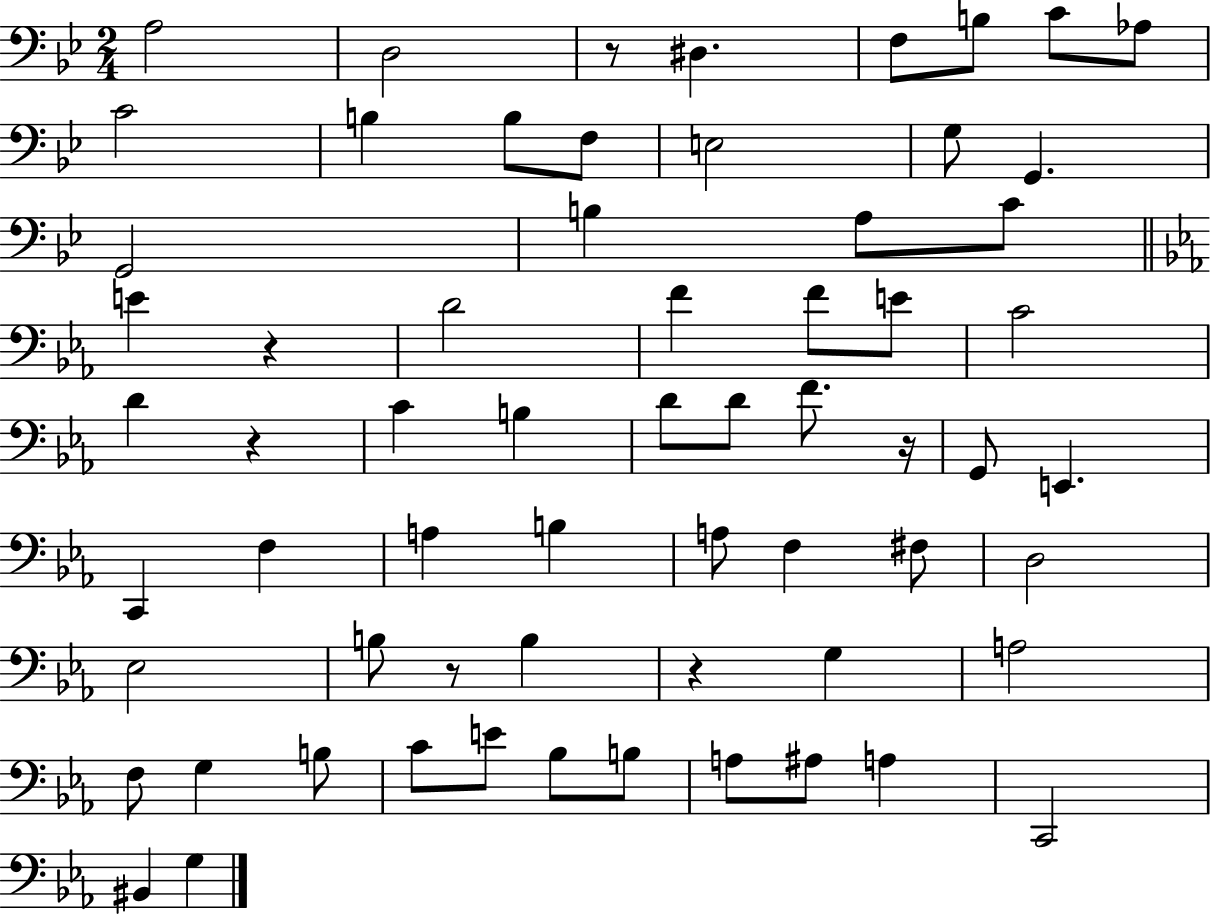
{
  \clef bass
  \numericTimeSignature
  \time 2/4
  \key bes \major
  a2 | d2 | r8 dis4. | f8 b8 c'8 aes8 | \break c'2 | b4 b8 f8 | e2 | g8 g,4. | \break g,2 | b4 a8 c'8 | \bar "||" \break \key c \minor e'4 r4 | d'2 | f'4 f'8 e'8 | c'2 | \break d'4 r4 | c'4 b4 | d'8 d'8 f'8. r16 | g,8 e,4. | \break c,4 f4 | a4 b4 | a8 f4 fis8 | d2 | \break ees2 | b8 r8 b4 | r4 g4 | a2 | \break f8 g4 b8 | c'8 e'8 bes8 b8 | a8 ais8 a4 | c,2 | \break bis,4 g4 | \bar "|."
}